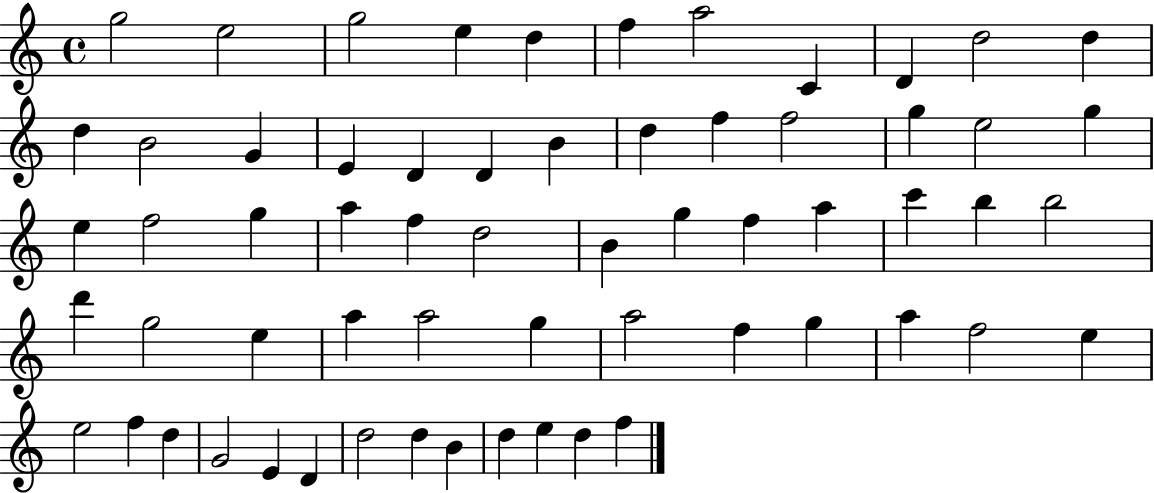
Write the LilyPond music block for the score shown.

{
  \clef treble
  \time 4/4
  \defaultTimeSignature
  \key c \major
  g''2 e''2 | g''2 e''4 d''4 | f''4 a''2 c'4 | d'4 d''2 d''4 | \break d''4 b'2 g'4 | e'4 d'4 d'4 b'4 | d''4 f''4 f''2 | g''4 e''2 g''4 | \break e''4 f''2 g''4 | a''4 f''4 d''2 | b'4 g''4 f''4 a''4 | c'''4 b''4 b''2 | \break d'''4 g''2 e''4 | a''4 a''2 g''4 | a''2 f''4 g''4 | a''4 f''2 e''4 | \break e''2 f''4 d''4 | g'2 e'4 d'4 | d''2 d''4 b'4 | d''4 e''4 d''4 f''4 | \break \bar "|."
}